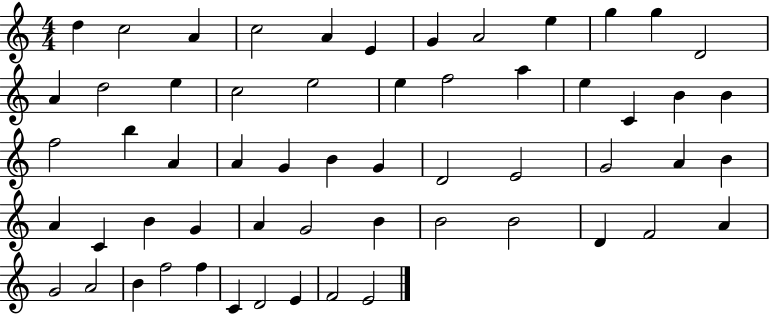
{
  \clef treble
  \numericTimeSignature
  \time 4/4
  \key c \major
  d''4 c''2 a'4 | c''2 a'4 e'4 | g'4 a'2 e''4 | g''4 g''4 d'2 | \break a'4 d''2 e''4 | c''2 e''2 | e''4 f''2 a''4 | e''4 c'4 b'4 b'4 | \break f''2 b''4 a'4 | a'4 g'4 b'4 g'4 | d'2 e'2 | g'2 a'4 b'4 | \break a'4 c'4 b'4 g'4 | a'4 g'2 b'4 | b'2 b'2 | d'4 f'2 a'4 | \break g'2 a'2 | b'4 f''2 f''4 | c'4 d'2 e'4 | f'2 e'2 | \break \bar "|."
}